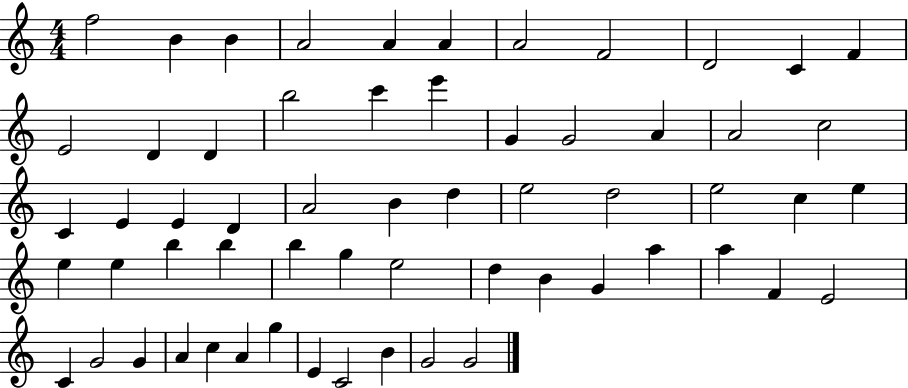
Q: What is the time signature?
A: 4/4